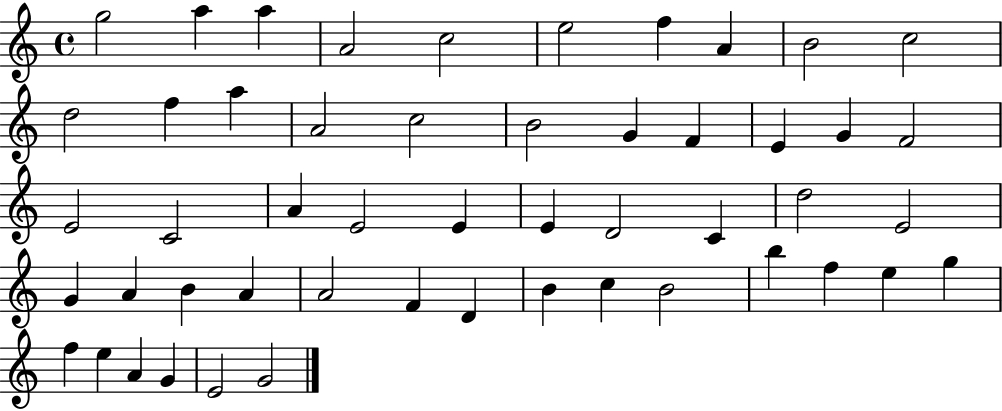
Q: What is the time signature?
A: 4/4